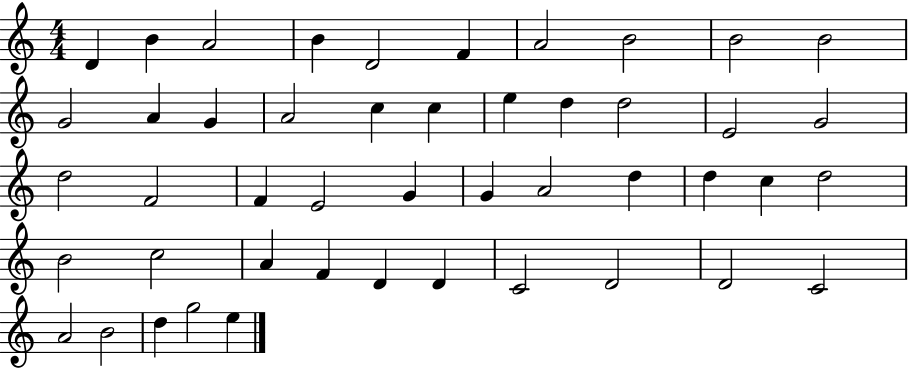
D4/q B4/q A4/h B4/q D4/h F4/q A4/h B4/h B4/h B4/h G4/h A4/q G4/q A4/h C5/q C5/q E5/q D5/q D5/h E4/h G4/h D5/h F4/h F4/q E4/h G4/q G4/q A4/h D5/q D5/q C5/q D5/h B4/h C5/h A4/q F4/q D4/q D4/q C4/h D4/h D4/h C4/h A4/h B4/h D5/q G5/h E5/q